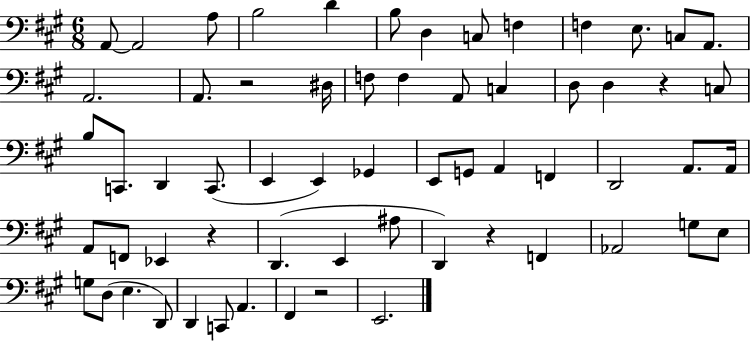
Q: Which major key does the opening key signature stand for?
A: A major